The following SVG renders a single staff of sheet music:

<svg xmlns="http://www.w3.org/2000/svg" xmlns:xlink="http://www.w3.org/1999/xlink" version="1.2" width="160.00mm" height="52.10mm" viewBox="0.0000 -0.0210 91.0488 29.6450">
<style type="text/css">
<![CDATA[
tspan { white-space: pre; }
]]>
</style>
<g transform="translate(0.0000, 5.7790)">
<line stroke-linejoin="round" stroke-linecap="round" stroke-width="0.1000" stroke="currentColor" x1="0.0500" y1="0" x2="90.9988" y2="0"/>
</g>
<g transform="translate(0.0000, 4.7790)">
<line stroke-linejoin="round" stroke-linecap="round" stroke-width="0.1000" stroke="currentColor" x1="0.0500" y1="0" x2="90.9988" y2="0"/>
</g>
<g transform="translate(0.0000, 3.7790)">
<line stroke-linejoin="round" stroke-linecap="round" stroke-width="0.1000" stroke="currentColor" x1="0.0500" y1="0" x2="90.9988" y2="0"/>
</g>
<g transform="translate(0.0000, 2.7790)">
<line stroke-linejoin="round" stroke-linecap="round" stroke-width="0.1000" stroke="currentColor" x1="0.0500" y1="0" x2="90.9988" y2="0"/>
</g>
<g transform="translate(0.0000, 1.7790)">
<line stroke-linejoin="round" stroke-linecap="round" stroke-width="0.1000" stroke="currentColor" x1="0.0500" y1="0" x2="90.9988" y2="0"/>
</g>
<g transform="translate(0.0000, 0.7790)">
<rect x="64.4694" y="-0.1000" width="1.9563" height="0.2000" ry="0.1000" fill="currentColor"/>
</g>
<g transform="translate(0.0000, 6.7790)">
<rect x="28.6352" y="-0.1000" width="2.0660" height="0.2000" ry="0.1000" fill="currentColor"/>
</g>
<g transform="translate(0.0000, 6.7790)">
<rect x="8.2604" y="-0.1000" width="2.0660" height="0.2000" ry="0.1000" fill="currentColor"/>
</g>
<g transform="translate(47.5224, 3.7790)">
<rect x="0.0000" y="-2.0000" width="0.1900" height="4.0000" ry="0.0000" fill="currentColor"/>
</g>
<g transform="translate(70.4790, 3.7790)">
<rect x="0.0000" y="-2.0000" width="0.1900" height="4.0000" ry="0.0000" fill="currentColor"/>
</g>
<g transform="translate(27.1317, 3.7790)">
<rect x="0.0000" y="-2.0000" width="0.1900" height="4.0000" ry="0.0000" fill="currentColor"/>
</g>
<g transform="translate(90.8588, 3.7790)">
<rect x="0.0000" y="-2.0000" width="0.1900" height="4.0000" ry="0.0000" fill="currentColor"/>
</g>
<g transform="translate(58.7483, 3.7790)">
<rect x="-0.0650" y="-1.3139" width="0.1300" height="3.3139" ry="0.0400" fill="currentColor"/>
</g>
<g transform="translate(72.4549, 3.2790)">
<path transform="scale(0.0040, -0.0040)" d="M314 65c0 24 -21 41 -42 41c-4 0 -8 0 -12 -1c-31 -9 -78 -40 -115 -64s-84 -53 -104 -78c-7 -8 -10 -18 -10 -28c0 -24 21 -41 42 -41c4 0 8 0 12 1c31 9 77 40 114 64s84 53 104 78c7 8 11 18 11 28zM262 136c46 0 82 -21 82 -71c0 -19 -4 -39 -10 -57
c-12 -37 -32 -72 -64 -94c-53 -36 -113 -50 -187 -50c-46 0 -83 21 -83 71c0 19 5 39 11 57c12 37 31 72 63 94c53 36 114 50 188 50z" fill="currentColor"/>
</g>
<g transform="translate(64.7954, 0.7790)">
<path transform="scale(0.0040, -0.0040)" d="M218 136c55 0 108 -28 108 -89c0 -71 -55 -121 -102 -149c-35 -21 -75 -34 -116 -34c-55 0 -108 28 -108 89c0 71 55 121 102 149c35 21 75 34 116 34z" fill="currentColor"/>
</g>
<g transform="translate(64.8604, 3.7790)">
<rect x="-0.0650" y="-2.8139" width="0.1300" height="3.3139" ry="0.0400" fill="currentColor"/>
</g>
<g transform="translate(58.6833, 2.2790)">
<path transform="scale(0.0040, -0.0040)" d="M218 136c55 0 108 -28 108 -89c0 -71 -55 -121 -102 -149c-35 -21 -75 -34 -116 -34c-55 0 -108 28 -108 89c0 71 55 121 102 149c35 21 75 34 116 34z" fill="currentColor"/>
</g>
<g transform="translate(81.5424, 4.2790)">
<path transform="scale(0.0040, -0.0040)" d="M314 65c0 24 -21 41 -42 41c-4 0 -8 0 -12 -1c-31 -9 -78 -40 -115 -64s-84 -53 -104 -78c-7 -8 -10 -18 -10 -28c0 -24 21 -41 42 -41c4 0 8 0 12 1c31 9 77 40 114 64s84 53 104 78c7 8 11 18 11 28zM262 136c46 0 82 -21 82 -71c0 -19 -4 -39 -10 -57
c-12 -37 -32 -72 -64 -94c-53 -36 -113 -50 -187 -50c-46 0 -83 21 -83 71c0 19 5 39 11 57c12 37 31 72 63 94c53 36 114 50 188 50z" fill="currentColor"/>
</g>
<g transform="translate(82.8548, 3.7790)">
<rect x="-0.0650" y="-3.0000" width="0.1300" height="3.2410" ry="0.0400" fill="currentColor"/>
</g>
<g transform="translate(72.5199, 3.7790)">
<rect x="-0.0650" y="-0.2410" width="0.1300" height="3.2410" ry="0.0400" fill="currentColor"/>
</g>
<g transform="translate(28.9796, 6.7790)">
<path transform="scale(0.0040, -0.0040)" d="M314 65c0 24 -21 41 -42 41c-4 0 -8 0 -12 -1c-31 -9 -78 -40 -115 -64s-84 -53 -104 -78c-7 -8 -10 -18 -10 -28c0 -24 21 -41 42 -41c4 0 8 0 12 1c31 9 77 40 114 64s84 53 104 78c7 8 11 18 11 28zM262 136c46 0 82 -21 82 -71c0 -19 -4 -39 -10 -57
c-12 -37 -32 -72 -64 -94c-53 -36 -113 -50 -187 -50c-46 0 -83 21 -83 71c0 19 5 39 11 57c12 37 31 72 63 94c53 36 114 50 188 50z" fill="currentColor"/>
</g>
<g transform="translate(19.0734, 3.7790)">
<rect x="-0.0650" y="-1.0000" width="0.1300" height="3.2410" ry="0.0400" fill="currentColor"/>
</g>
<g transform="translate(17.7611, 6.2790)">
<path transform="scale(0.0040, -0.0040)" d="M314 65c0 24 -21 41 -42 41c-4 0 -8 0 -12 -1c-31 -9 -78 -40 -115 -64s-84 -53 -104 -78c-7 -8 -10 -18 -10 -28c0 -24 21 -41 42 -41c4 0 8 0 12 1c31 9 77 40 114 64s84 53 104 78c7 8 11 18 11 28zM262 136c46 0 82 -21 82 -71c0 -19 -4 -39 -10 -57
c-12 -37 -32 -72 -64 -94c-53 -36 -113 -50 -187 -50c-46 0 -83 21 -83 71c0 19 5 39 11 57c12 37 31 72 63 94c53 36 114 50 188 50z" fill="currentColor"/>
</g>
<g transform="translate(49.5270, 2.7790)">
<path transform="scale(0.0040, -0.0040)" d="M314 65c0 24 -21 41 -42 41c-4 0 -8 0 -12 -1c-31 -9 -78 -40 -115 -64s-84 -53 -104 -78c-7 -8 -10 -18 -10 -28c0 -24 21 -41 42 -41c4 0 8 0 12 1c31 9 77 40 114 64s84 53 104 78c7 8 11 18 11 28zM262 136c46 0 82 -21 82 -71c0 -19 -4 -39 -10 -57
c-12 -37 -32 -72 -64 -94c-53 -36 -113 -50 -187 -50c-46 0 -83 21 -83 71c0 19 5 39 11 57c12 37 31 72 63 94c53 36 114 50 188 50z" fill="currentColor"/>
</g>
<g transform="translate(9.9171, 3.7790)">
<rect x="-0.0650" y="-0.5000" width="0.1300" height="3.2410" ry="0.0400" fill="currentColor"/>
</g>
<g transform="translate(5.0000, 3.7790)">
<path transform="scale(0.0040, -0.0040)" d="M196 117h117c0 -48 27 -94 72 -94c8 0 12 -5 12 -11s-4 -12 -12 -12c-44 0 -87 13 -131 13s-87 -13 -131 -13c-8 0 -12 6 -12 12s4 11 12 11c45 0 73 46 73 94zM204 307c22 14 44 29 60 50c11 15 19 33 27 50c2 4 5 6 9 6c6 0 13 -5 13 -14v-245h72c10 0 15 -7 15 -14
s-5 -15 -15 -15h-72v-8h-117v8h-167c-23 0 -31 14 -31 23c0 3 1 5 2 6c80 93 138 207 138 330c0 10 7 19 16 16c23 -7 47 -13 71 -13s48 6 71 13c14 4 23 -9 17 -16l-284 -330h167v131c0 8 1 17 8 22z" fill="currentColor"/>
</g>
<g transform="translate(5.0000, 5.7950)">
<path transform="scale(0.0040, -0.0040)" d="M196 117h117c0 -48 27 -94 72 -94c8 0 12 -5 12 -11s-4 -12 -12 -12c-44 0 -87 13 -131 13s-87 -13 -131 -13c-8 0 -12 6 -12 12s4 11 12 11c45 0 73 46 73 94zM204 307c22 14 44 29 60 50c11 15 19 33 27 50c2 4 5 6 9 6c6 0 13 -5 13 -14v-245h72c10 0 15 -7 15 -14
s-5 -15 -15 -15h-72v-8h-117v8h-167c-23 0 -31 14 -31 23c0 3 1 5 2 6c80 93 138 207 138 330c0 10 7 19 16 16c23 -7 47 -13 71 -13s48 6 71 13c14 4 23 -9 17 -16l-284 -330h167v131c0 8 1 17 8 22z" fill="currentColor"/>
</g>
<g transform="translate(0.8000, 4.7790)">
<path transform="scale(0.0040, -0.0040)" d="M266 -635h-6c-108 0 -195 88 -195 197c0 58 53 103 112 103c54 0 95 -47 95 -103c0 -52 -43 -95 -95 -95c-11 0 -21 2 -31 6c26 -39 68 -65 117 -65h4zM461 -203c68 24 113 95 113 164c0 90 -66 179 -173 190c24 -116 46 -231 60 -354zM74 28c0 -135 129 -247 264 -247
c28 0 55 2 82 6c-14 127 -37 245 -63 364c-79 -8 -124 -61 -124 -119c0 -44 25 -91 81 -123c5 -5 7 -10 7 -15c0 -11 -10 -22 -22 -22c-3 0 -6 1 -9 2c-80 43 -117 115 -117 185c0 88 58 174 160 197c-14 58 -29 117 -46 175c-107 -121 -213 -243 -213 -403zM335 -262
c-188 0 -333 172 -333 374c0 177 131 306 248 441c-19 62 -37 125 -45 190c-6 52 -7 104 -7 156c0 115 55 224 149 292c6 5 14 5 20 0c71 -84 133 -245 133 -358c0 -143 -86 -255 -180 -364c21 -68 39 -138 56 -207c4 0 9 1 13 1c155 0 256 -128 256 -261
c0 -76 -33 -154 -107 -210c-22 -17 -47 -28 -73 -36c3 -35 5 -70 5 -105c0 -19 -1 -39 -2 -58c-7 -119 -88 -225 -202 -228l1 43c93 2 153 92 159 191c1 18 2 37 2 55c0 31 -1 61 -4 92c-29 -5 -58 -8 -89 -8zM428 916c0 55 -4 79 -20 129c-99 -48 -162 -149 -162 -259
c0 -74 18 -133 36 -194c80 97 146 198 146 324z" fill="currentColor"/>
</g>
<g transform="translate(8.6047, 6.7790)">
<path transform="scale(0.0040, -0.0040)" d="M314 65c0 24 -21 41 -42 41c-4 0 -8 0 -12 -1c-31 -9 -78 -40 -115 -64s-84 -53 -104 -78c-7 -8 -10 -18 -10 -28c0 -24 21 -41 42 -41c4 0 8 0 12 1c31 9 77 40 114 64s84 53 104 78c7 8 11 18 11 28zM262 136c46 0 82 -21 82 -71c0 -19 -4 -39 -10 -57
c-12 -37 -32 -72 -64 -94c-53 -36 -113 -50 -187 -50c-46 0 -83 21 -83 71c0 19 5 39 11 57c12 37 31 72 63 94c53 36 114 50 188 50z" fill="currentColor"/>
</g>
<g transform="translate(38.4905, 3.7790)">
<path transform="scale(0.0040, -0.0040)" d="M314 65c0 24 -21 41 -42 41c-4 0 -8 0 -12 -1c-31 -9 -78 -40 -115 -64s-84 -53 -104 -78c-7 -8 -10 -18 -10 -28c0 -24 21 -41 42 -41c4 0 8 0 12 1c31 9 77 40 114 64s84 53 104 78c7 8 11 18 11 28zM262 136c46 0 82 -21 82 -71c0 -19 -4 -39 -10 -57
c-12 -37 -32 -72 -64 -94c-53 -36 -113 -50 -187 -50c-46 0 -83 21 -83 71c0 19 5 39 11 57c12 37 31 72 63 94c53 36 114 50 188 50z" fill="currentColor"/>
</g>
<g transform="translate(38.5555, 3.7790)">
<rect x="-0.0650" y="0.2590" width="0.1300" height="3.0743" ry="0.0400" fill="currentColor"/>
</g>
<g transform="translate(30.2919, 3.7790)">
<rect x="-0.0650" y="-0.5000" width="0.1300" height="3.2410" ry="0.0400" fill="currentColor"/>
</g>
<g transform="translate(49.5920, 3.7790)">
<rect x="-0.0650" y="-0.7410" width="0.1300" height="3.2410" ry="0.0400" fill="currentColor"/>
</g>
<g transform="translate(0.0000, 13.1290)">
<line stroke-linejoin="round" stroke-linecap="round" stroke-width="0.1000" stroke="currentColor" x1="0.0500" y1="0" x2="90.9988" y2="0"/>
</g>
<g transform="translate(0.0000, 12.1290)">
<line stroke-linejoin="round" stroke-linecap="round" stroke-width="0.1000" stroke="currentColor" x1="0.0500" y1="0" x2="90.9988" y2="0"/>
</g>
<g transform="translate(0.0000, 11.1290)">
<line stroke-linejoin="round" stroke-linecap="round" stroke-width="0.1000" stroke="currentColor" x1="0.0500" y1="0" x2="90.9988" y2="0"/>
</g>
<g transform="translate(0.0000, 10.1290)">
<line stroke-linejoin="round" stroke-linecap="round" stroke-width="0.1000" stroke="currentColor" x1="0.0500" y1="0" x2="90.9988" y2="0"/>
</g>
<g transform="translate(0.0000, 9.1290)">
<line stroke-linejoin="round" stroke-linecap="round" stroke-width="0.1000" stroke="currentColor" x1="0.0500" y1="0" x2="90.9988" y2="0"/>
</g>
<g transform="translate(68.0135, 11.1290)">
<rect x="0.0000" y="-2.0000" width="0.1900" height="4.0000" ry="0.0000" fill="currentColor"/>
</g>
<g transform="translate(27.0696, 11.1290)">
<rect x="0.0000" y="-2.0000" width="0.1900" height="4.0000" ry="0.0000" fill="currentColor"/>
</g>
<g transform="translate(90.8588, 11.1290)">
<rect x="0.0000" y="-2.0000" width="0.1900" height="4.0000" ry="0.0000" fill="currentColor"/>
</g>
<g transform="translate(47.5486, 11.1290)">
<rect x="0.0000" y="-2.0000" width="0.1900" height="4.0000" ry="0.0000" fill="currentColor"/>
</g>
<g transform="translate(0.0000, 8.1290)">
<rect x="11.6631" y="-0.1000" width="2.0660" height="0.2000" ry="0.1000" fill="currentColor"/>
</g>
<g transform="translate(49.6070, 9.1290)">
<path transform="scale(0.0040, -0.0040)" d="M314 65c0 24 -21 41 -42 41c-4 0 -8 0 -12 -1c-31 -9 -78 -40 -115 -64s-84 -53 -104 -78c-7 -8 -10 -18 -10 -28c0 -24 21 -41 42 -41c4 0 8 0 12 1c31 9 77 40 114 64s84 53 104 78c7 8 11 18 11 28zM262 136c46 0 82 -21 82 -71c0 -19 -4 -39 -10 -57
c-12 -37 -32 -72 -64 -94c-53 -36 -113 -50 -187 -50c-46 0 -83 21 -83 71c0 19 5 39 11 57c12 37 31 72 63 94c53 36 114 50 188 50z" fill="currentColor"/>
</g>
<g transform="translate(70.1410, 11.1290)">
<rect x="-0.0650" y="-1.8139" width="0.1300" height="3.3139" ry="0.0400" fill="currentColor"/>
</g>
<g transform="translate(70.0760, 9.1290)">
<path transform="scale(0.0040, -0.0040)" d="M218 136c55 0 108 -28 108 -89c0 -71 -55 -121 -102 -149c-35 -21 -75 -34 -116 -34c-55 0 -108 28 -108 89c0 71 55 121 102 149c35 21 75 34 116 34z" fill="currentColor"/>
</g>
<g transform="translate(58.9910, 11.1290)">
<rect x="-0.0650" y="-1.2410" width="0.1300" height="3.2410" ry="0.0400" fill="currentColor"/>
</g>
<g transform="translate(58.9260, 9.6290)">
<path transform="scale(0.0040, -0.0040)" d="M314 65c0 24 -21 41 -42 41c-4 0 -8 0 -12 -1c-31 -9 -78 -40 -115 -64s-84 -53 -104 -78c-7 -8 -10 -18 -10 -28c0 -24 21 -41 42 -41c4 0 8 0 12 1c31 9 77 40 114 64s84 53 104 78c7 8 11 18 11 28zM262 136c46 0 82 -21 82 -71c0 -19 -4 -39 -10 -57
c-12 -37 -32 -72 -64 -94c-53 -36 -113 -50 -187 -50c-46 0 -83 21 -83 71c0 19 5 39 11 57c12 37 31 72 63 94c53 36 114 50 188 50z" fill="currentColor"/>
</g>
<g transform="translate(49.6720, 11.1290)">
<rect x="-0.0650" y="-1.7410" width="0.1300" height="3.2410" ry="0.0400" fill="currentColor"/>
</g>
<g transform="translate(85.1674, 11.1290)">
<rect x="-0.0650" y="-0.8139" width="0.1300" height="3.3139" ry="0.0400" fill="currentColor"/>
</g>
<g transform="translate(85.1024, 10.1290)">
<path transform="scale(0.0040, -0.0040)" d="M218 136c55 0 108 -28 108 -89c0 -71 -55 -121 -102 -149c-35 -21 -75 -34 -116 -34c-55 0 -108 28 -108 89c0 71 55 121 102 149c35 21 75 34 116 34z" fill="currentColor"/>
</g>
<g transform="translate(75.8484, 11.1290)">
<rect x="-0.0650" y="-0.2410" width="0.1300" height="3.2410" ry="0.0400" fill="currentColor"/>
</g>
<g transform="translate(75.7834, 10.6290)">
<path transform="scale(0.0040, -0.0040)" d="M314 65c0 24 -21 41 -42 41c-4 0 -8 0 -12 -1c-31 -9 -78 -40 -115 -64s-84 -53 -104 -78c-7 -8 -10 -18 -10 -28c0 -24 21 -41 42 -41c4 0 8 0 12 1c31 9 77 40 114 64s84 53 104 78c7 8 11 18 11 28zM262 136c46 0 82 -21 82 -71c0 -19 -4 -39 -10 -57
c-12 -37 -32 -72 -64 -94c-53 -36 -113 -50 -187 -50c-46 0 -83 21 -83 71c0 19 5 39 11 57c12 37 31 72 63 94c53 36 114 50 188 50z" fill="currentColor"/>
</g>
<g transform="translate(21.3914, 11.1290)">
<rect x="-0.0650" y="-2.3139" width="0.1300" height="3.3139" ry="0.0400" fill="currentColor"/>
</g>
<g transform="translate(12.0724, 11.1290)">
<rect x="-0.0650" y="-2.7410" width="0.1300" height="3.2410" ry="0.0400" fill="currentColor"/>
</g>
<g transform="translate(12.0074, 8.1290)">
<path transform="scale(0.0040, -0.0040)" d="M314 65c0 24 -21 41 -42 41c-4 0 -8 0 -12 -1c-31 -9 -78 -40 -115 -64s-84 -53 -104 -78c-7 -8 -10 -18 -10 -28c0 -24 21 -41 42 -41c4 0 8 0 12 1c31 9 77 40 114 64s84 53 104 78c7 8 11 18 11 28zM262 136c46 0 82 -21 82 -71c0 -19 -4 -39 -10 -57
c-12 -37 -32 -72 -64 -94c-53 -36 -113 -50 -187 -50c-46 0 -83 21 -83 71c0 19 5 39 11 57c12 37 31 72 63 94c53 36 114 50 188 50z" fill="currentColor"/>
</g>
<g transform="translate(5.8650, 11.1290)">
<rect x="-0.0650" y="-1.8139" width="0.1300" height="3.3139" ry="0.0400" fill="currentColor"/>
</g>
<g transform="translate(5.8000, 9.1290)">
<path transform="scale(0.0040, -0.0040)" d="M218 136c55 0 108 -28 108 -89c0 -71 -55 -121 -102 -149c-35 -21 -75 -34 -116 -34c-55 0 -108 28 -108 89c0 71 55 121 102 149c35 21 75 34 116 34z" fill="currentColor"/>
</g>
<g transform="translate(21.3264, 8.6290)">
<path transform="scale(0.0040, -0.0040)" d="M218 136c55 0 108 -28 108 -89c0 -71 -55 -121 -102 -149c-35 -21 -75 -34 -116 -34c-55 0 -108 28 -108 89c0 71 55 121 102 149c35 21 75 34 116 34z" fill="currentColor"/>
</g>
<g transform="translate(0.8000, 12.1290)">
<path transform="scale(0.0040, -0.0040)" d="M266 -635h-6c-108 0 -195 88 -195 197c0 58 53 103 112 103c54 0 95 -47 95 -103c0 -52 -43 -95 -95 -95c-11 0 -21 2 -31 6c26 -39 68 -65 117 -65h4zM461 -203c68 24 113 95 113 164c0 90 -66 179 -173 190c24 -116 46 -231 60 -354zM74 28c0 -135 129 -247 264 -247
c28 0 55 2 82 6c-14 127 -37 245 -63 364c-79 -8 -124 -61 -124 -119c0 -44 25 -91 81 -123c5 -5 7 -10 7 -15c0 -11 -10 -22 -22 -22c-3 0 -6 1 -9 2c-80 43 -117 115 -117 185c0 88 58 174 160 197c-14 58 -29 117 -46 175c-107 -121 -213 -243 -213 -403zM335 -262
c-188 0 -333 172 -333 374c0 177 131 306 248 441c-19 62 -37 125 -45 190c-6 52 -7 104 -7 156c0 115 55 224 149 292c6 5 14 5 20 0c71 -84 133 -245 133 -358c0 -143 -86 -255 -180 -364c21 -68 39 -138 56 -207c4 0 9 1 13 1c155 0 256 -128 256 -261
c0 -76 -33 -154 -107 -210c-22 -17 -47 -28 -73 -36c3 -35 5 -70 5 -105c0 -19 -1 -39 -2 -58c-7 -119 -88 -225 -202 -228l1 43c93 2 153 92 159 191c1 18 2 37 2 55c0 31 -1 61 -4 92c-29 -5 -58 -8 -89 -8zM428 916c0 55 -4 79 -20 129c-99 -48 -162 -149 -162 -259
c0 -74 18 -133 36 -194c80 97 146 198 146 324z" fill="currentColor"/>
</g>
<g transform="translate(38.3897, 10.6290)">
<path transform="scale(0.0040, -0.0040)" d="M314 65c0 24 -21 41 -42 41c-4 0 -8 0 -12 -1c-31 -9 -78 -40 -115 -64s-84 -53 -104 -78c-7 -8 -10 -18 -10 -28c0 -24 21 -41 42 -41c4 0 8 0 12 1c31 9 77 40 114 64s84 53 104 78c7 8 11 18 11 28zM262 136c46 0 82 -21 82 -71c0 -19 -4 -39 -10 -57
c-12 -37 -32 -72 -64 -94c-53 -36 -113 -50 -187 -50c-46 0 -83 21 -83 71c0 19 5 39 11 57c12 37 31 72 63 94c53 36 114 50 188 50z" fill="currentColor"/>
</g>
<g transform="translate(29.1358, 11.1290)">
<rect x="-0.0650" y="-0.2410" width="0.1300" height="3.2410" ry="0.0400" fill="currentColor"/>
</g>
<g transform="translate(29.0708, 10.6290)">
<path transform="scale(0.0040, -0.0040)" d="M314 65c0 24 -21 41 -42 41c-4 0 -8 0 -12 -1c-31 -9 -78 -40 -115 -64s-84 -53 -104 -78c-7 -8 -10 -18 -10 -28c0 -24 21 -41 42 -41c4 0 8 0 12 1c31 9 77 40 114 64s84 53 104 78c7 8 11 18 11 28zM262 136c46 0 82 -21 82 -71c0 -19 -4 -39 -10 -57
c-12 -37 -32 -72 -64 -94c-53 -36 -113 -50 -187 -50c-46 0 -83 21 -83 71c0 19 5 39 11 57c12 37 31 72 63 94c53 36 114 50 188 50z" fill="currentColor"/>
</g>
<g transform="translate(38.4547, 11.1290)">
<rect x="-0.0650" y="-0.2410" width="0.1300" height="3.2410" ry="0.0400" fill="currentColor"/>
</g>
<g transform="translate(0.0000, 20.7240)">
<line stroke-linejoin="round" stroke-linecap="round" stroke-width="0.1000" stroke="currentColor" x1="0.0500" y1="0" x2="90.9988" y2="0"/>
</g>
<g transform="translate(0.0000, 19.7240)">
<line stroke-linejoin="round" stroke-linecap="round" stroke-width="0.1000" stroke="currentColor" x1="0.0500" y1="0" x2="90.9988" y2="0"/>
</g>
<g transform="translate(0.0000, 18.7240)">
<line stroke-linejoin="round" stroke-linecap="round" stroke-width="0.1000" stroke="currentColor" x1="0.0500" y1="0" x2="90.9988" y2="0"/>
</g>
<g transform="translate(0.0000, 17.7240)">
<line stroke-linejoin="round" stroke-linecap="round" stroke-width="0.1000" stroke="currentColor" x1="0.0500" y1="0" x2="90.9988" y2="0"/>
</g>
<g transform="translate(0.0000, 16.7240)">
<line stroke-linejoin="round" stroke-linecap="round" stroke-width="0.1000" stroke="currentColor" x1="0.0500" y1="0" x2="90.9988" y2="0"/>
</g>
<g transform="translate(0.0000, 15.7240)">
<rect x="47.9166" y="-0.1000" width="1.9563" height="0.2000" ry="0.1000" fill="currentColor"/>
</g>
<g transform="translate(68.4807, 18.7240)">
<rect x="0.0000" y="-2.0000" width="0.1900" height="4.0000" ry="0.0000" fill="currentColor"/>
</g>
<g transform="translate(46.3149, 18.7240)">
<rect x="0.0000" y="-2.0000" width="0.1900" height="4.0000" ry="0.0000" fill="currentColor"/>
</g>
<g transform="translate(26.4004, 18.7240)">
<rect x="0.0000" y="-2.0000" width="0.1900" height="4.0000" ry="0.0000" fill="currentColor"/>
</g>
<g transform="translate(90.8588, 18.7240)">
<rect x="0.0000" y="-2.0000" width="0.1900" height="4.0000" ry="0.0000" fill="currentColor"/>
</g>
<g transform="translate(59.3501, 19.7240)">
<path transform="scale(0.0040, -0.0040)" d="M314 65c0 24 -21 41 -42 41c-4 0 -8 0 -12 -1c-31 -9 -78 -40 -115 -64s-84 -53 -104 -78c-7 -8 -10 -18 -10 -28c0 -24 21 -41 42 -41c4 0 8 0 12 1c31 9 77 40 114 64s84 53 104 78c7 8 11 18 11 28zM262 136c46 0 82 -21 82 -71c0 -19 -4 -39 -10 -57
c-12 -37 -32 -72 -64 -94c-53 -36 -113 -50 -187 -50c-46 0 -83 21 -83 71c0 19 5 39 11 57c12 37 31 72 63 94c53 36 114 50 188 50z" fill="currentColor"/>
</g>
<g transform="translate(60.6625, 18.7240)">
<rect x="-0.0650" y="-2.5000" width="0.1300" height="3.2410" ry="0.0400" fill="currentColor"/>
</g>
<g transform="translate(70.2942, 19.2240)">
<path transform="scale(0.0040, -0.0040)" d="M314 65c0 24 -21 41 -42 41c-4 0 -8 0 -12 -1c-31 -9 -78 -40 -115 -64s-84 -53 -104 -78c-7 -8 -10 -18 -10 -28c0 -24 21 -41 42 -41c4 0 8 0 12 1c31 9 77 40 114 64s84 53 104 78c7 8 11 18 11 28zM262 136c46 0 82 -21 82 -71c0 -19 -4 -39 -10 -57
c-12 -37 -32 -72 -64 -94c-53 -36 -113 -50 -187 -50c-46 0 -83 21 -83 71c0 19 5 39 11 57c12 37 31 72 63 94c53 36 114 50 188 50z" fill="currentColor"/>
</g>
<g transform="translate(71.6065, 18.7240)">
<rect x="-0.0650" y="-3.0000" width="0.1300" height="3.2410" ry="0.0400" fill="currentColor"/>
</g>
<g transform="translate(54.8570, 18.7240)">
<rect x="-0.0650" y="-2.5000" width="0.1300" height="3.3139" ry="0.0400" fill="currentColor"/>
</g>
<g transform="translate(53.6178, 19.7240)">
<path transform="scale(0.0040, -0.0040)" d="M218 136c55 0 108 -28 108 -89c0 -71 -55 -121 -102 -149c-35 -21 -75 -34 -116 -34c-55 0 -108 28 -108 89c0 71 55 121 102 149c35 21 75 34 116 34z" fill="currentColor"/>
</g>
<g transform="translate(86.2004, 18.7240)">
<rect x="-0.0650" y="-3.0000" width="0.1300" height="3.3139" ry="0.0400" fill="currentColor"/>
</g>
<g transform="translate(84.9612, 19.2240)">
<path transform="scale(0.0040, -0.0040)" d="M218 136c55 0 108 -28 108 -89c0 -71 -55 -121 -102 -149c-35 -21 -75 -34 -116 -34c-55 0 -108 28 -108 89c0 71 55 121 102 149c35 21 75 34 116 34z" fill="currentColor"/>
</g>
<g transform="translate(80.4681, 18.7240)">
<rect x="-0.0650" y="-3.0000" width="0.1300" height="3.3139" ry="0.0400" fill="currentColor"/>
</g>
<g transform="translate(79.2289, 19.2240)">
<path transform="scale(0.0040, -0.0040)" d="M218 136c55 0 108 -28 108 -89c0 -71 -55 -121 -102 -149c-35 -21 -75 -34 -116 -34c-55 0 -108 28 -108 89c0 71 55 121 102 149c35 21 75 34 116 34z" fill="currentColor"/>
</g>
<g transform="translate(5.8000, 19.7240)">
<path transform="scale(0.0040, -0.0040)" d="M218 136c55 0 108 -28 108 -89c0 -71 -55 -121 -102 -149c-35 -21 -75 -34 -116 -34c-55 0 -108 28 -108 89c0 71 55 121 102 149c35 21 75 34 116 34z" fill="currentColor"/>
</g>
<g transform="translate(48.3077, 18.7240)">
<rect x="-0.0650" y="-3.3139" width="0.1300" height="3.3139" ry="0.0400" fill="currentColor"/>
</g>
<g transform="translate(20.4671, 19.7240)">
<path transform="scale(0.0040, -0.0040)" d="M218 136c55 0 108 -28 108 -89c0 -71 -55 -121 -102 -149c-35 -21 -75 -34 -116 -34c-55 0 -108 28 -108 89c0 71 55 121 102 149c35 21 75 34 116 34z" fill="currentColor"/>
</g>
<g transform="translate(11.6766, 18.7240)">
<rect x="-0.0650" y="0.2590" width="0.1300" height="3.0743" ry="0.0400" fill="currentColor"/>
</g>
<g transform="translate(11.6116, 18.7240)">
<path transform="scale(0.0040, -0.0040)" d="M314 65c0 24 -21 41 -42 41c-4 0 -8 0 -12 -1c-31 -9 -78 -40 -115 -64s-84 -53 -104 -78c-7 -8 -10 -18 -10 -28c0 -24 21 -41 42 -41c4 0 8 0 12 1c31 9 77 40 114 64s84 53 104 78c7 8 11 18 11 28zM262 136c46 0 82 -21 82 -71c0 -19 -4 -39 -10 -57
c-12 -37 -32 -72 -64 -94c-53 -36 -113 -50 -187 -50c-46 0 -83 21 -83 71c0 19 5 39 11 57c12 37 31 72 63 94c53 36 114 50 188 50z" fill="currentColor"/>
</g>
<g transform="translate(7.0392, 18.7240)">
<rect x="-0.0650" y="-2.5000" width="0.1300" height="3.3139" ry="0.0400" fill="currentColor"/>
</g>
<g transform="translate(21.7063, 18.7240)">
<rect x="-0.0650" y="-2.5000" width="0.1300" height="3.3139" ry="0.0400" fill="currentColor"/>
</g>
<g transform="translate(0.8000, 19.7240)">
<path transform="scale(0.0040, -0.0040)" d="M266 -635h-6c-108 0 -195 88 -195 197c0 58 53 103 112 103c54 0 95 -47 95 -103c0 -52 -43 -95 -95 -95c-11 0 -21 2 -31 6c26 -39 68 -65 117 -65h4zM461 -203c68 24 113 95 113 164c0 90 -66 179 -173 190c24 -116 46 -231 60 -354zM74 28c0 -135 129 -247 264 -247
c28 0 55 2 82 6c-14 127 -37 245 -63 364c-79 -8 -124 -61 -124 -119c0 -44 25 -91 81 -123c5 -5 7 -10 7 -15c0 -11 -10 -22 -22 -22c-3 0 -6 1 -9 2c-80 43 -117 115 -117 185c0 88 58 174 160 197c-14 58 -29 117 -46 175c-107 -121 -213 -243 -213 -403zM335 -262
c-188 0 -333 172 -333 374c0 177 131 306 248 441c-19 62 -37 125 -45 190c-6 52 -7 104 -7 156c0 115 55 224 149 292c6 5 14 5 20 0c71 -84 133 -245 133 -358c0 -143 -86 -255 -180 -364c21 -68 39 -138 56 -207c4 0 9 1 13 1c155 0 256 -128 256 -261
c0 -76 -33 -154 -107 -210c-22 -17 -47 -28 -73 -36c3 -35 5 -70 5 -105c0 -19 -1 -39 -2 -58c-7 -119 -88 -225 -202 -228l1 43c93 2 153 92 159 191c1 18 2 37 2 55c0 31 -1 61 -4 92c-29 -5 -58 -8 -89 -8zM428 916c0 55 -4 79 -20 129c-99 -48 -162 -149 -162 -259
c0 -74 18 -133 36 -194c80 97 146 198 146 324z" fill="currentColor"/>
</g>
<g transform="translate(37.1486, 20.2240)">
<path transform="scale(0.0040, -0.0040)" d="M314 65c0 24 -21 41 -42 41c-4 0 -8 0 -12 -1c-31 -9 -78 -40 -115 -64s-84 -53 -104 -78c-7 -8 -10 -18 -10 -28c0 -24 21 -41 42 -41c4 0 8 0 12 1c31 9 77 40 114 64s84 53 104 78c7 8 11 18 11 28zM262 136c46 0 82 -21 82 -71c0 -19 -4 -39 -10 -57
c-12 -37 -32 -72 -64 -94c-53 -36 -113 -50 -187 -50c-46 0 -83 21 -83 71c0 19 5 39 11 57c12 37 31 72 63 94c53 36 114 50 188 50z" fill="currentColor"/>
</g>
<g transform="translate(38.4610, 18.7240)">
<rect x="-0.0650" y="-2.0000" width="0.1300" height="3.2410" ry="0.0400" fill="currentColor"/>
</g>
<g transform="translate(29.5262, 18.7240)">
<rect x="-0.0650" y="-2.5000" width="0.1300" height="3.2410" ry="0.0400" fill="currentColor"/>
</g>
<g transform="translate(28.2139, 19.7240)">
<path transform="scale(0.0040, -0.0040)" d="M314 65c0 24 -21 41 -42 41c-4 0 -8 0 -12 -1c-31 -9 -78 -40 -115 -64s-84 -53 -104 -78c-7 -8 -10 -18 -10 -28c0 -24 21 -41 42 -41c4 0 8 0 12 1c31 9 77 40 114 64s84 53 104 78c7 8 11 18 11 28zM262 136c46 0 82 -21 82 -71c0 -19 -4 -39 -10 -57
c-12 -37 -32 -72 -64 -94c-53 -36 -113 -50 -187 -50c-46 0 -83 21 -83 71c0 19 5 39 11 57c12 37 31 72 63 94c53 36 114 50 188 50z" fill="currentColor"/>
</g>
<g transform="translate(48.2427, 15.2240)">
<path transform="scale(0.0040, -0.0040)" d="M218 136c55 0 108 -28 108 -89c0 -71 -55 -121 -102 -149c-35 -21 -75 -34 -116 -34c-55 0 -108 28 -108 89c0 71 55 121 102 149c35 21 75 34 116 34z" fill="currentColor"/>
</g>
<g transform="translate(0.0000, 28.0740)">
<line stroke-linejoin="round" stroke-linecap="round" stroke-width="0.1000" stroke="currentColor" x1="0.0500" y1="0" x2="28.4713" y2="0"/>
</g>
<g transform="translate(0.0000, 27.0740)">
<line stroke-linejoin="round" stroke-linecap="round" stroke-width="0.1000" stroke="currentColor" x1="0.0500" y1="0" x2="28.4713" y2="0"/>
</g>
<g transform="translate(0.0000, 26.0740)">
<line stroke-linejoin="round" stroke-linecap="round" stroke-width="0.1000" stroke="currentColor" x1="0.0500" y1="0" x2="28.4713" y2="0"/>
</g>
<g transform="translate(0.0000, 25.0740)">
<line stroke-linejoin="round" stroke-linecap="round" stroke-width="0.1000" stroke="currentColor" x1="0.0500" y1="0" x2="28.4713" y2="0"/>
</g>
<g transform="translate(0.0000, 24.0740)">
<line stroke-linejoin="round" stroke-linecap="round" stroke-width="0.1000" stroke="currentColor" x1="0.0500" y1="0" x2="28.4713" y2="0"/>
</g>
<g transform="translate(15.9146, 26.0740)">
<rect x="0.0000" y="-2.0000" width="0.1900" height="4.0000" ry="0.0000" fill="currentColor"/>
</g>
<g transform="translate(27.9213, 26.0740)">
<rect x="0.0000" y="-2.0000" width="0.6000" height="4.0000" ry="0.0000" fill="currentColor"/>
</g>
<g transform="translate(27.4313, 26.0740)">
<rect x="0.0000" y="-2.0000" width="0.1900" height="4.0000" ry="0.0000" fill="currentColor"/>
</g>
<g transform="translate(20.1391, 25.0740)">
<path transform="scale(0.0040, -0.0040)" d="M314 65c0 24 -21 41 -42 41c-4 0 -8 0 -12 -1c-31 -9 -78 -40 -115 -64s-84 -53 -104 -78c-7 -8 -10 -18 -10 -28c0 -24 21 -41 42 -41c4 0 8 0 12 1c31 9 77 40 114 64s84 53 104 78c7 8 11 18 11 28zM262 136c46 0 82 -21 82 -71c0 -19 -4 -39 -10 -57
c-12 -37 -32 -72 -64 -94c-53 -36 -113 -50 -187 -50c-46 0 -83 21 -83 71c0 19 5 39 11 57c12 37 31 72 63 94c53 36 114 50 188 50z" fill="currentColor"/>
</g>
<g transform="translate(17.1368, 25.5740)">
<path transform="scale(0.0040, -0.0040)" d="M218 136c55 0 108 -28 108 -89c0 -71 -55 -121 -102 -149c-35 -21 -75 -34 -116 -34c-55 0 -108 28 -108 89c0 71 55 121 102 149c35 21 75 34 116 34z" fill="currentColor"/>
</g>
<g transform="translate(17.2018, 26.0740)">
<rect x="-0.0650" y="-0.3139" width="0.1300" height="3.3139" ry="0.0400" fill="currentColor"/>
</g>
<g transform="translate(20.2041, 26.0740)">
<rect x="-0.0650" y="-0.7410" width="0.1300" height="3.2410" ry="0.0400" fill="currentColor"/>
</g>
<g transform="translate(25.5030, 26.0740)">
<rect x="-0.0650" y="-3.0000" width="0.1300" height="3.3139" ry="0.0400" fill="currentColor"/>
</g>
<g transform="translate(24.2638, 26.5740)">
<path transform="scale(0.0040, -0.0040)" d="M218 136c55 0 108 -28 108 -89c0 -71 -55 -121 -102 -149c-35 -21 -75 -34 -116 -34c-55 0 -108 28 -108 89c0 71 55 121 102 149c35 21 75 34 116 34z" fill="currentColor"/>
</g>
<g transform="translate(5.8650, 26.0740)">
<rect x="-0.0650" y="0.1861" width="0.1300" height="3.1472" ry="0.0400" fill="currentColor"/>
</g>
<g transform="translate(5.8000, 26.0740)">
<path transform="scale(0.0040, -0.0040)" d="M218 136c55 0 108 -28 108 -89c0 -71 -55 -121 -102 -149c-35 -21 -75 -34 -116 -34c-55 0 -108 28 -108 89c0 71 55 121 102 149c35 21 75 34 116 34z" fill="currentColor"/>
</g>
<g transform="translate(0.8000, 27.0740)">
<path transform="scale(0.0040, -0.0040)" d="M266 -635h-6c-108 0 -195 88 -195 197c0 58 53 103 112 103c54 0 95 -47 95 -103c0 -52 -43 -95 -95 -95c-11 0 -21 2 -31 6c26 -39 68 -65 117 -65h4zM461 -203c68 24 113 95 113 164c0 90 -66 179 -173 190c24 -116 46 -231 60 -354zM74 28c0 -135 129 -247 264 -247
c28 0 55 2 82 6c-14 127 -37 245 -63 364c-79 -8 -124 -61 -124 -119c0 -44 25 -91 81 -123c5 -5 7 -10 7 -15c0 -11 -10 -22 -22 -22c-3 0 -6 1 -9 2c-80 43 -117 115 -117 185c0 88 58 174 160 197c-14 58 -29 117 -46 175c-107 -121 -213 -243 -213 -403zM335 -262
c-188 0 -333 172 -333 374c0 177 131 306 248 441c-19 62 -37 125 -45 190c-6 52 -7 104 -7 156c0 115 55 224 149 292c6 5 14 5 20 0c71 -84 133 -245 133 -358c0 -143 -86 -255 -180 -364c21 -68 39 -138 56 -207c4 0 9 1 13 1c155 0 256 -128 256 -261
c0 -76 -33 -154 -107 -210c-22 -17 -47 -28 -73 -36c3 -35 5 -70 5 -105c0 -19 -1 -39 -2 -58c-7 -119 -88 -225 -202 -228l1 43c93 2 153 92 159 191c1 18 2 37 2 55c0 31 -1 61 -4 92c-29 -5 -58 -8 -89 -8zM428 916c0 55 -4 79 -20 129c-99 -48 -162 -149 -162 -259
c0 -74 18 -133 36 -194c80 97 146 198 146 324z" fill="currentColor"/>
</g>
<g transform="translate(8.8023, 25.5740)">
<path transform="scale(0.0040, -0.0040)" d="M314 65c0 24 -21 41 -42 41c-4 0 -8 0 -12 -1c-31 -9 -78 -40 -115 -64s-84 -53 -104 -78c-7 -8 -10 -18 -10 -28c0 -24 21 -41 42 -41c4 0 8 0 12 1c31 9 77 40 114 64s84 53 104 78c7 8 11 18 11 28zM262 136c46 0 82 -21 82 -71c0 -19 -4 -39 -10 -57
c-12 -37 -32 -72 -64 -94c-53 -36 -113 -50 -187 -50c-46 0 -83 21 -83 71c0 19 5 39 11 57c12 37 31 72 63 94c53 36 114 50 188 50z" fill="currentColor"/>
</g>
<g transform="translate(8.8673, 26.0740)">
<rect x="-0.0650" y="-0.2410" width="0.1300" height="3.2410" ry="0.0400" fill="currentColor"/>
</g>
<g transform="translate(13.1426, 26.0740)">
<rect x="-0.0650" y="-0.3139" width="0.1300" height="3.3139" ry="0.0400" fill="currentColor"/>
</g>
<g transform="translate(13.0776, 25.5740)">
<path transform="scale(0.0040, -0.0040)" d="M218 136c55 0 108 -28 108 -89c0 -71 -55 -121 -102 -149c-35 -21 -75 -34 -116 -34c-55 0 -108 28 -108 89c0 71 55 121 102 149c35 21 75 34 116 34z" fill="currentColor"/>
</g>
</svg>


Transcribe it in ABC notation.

X:1
T:
M:4/4
L:1/8
K:C
C4 D4 | C4 B4 | d4 e2 a2 | c4 A4 |
f2 a4 g2 | c4 c4 | f4 e4 | f2 c4 d2 |
G2 B4 G2 | G4 F4 | b2 G2 G4 | A4 A2 A2 |
B2 c4 c2 | c2 d4 A2 |]